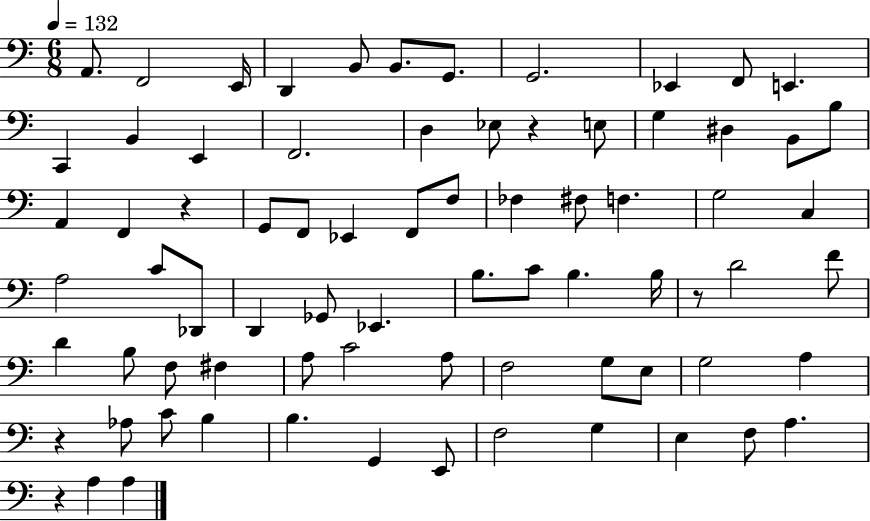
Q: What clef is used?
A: bass